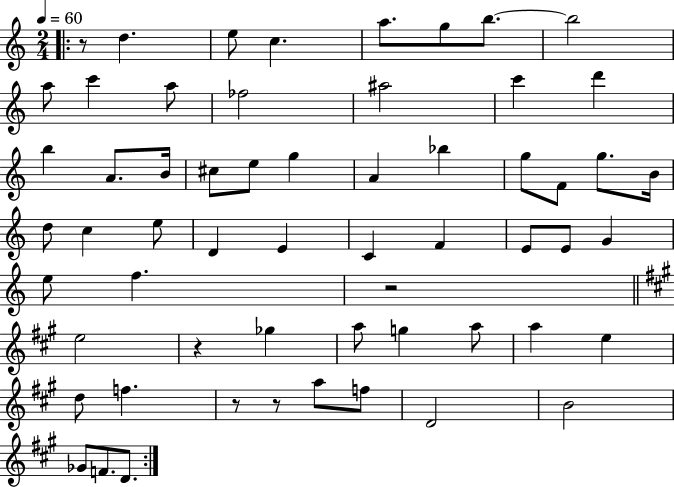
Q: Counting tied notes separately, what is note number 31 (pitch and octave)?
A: E4